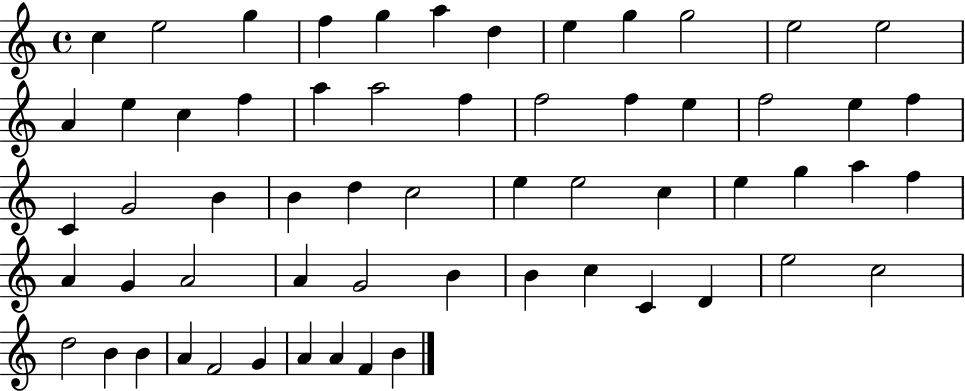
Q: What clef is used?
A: treble